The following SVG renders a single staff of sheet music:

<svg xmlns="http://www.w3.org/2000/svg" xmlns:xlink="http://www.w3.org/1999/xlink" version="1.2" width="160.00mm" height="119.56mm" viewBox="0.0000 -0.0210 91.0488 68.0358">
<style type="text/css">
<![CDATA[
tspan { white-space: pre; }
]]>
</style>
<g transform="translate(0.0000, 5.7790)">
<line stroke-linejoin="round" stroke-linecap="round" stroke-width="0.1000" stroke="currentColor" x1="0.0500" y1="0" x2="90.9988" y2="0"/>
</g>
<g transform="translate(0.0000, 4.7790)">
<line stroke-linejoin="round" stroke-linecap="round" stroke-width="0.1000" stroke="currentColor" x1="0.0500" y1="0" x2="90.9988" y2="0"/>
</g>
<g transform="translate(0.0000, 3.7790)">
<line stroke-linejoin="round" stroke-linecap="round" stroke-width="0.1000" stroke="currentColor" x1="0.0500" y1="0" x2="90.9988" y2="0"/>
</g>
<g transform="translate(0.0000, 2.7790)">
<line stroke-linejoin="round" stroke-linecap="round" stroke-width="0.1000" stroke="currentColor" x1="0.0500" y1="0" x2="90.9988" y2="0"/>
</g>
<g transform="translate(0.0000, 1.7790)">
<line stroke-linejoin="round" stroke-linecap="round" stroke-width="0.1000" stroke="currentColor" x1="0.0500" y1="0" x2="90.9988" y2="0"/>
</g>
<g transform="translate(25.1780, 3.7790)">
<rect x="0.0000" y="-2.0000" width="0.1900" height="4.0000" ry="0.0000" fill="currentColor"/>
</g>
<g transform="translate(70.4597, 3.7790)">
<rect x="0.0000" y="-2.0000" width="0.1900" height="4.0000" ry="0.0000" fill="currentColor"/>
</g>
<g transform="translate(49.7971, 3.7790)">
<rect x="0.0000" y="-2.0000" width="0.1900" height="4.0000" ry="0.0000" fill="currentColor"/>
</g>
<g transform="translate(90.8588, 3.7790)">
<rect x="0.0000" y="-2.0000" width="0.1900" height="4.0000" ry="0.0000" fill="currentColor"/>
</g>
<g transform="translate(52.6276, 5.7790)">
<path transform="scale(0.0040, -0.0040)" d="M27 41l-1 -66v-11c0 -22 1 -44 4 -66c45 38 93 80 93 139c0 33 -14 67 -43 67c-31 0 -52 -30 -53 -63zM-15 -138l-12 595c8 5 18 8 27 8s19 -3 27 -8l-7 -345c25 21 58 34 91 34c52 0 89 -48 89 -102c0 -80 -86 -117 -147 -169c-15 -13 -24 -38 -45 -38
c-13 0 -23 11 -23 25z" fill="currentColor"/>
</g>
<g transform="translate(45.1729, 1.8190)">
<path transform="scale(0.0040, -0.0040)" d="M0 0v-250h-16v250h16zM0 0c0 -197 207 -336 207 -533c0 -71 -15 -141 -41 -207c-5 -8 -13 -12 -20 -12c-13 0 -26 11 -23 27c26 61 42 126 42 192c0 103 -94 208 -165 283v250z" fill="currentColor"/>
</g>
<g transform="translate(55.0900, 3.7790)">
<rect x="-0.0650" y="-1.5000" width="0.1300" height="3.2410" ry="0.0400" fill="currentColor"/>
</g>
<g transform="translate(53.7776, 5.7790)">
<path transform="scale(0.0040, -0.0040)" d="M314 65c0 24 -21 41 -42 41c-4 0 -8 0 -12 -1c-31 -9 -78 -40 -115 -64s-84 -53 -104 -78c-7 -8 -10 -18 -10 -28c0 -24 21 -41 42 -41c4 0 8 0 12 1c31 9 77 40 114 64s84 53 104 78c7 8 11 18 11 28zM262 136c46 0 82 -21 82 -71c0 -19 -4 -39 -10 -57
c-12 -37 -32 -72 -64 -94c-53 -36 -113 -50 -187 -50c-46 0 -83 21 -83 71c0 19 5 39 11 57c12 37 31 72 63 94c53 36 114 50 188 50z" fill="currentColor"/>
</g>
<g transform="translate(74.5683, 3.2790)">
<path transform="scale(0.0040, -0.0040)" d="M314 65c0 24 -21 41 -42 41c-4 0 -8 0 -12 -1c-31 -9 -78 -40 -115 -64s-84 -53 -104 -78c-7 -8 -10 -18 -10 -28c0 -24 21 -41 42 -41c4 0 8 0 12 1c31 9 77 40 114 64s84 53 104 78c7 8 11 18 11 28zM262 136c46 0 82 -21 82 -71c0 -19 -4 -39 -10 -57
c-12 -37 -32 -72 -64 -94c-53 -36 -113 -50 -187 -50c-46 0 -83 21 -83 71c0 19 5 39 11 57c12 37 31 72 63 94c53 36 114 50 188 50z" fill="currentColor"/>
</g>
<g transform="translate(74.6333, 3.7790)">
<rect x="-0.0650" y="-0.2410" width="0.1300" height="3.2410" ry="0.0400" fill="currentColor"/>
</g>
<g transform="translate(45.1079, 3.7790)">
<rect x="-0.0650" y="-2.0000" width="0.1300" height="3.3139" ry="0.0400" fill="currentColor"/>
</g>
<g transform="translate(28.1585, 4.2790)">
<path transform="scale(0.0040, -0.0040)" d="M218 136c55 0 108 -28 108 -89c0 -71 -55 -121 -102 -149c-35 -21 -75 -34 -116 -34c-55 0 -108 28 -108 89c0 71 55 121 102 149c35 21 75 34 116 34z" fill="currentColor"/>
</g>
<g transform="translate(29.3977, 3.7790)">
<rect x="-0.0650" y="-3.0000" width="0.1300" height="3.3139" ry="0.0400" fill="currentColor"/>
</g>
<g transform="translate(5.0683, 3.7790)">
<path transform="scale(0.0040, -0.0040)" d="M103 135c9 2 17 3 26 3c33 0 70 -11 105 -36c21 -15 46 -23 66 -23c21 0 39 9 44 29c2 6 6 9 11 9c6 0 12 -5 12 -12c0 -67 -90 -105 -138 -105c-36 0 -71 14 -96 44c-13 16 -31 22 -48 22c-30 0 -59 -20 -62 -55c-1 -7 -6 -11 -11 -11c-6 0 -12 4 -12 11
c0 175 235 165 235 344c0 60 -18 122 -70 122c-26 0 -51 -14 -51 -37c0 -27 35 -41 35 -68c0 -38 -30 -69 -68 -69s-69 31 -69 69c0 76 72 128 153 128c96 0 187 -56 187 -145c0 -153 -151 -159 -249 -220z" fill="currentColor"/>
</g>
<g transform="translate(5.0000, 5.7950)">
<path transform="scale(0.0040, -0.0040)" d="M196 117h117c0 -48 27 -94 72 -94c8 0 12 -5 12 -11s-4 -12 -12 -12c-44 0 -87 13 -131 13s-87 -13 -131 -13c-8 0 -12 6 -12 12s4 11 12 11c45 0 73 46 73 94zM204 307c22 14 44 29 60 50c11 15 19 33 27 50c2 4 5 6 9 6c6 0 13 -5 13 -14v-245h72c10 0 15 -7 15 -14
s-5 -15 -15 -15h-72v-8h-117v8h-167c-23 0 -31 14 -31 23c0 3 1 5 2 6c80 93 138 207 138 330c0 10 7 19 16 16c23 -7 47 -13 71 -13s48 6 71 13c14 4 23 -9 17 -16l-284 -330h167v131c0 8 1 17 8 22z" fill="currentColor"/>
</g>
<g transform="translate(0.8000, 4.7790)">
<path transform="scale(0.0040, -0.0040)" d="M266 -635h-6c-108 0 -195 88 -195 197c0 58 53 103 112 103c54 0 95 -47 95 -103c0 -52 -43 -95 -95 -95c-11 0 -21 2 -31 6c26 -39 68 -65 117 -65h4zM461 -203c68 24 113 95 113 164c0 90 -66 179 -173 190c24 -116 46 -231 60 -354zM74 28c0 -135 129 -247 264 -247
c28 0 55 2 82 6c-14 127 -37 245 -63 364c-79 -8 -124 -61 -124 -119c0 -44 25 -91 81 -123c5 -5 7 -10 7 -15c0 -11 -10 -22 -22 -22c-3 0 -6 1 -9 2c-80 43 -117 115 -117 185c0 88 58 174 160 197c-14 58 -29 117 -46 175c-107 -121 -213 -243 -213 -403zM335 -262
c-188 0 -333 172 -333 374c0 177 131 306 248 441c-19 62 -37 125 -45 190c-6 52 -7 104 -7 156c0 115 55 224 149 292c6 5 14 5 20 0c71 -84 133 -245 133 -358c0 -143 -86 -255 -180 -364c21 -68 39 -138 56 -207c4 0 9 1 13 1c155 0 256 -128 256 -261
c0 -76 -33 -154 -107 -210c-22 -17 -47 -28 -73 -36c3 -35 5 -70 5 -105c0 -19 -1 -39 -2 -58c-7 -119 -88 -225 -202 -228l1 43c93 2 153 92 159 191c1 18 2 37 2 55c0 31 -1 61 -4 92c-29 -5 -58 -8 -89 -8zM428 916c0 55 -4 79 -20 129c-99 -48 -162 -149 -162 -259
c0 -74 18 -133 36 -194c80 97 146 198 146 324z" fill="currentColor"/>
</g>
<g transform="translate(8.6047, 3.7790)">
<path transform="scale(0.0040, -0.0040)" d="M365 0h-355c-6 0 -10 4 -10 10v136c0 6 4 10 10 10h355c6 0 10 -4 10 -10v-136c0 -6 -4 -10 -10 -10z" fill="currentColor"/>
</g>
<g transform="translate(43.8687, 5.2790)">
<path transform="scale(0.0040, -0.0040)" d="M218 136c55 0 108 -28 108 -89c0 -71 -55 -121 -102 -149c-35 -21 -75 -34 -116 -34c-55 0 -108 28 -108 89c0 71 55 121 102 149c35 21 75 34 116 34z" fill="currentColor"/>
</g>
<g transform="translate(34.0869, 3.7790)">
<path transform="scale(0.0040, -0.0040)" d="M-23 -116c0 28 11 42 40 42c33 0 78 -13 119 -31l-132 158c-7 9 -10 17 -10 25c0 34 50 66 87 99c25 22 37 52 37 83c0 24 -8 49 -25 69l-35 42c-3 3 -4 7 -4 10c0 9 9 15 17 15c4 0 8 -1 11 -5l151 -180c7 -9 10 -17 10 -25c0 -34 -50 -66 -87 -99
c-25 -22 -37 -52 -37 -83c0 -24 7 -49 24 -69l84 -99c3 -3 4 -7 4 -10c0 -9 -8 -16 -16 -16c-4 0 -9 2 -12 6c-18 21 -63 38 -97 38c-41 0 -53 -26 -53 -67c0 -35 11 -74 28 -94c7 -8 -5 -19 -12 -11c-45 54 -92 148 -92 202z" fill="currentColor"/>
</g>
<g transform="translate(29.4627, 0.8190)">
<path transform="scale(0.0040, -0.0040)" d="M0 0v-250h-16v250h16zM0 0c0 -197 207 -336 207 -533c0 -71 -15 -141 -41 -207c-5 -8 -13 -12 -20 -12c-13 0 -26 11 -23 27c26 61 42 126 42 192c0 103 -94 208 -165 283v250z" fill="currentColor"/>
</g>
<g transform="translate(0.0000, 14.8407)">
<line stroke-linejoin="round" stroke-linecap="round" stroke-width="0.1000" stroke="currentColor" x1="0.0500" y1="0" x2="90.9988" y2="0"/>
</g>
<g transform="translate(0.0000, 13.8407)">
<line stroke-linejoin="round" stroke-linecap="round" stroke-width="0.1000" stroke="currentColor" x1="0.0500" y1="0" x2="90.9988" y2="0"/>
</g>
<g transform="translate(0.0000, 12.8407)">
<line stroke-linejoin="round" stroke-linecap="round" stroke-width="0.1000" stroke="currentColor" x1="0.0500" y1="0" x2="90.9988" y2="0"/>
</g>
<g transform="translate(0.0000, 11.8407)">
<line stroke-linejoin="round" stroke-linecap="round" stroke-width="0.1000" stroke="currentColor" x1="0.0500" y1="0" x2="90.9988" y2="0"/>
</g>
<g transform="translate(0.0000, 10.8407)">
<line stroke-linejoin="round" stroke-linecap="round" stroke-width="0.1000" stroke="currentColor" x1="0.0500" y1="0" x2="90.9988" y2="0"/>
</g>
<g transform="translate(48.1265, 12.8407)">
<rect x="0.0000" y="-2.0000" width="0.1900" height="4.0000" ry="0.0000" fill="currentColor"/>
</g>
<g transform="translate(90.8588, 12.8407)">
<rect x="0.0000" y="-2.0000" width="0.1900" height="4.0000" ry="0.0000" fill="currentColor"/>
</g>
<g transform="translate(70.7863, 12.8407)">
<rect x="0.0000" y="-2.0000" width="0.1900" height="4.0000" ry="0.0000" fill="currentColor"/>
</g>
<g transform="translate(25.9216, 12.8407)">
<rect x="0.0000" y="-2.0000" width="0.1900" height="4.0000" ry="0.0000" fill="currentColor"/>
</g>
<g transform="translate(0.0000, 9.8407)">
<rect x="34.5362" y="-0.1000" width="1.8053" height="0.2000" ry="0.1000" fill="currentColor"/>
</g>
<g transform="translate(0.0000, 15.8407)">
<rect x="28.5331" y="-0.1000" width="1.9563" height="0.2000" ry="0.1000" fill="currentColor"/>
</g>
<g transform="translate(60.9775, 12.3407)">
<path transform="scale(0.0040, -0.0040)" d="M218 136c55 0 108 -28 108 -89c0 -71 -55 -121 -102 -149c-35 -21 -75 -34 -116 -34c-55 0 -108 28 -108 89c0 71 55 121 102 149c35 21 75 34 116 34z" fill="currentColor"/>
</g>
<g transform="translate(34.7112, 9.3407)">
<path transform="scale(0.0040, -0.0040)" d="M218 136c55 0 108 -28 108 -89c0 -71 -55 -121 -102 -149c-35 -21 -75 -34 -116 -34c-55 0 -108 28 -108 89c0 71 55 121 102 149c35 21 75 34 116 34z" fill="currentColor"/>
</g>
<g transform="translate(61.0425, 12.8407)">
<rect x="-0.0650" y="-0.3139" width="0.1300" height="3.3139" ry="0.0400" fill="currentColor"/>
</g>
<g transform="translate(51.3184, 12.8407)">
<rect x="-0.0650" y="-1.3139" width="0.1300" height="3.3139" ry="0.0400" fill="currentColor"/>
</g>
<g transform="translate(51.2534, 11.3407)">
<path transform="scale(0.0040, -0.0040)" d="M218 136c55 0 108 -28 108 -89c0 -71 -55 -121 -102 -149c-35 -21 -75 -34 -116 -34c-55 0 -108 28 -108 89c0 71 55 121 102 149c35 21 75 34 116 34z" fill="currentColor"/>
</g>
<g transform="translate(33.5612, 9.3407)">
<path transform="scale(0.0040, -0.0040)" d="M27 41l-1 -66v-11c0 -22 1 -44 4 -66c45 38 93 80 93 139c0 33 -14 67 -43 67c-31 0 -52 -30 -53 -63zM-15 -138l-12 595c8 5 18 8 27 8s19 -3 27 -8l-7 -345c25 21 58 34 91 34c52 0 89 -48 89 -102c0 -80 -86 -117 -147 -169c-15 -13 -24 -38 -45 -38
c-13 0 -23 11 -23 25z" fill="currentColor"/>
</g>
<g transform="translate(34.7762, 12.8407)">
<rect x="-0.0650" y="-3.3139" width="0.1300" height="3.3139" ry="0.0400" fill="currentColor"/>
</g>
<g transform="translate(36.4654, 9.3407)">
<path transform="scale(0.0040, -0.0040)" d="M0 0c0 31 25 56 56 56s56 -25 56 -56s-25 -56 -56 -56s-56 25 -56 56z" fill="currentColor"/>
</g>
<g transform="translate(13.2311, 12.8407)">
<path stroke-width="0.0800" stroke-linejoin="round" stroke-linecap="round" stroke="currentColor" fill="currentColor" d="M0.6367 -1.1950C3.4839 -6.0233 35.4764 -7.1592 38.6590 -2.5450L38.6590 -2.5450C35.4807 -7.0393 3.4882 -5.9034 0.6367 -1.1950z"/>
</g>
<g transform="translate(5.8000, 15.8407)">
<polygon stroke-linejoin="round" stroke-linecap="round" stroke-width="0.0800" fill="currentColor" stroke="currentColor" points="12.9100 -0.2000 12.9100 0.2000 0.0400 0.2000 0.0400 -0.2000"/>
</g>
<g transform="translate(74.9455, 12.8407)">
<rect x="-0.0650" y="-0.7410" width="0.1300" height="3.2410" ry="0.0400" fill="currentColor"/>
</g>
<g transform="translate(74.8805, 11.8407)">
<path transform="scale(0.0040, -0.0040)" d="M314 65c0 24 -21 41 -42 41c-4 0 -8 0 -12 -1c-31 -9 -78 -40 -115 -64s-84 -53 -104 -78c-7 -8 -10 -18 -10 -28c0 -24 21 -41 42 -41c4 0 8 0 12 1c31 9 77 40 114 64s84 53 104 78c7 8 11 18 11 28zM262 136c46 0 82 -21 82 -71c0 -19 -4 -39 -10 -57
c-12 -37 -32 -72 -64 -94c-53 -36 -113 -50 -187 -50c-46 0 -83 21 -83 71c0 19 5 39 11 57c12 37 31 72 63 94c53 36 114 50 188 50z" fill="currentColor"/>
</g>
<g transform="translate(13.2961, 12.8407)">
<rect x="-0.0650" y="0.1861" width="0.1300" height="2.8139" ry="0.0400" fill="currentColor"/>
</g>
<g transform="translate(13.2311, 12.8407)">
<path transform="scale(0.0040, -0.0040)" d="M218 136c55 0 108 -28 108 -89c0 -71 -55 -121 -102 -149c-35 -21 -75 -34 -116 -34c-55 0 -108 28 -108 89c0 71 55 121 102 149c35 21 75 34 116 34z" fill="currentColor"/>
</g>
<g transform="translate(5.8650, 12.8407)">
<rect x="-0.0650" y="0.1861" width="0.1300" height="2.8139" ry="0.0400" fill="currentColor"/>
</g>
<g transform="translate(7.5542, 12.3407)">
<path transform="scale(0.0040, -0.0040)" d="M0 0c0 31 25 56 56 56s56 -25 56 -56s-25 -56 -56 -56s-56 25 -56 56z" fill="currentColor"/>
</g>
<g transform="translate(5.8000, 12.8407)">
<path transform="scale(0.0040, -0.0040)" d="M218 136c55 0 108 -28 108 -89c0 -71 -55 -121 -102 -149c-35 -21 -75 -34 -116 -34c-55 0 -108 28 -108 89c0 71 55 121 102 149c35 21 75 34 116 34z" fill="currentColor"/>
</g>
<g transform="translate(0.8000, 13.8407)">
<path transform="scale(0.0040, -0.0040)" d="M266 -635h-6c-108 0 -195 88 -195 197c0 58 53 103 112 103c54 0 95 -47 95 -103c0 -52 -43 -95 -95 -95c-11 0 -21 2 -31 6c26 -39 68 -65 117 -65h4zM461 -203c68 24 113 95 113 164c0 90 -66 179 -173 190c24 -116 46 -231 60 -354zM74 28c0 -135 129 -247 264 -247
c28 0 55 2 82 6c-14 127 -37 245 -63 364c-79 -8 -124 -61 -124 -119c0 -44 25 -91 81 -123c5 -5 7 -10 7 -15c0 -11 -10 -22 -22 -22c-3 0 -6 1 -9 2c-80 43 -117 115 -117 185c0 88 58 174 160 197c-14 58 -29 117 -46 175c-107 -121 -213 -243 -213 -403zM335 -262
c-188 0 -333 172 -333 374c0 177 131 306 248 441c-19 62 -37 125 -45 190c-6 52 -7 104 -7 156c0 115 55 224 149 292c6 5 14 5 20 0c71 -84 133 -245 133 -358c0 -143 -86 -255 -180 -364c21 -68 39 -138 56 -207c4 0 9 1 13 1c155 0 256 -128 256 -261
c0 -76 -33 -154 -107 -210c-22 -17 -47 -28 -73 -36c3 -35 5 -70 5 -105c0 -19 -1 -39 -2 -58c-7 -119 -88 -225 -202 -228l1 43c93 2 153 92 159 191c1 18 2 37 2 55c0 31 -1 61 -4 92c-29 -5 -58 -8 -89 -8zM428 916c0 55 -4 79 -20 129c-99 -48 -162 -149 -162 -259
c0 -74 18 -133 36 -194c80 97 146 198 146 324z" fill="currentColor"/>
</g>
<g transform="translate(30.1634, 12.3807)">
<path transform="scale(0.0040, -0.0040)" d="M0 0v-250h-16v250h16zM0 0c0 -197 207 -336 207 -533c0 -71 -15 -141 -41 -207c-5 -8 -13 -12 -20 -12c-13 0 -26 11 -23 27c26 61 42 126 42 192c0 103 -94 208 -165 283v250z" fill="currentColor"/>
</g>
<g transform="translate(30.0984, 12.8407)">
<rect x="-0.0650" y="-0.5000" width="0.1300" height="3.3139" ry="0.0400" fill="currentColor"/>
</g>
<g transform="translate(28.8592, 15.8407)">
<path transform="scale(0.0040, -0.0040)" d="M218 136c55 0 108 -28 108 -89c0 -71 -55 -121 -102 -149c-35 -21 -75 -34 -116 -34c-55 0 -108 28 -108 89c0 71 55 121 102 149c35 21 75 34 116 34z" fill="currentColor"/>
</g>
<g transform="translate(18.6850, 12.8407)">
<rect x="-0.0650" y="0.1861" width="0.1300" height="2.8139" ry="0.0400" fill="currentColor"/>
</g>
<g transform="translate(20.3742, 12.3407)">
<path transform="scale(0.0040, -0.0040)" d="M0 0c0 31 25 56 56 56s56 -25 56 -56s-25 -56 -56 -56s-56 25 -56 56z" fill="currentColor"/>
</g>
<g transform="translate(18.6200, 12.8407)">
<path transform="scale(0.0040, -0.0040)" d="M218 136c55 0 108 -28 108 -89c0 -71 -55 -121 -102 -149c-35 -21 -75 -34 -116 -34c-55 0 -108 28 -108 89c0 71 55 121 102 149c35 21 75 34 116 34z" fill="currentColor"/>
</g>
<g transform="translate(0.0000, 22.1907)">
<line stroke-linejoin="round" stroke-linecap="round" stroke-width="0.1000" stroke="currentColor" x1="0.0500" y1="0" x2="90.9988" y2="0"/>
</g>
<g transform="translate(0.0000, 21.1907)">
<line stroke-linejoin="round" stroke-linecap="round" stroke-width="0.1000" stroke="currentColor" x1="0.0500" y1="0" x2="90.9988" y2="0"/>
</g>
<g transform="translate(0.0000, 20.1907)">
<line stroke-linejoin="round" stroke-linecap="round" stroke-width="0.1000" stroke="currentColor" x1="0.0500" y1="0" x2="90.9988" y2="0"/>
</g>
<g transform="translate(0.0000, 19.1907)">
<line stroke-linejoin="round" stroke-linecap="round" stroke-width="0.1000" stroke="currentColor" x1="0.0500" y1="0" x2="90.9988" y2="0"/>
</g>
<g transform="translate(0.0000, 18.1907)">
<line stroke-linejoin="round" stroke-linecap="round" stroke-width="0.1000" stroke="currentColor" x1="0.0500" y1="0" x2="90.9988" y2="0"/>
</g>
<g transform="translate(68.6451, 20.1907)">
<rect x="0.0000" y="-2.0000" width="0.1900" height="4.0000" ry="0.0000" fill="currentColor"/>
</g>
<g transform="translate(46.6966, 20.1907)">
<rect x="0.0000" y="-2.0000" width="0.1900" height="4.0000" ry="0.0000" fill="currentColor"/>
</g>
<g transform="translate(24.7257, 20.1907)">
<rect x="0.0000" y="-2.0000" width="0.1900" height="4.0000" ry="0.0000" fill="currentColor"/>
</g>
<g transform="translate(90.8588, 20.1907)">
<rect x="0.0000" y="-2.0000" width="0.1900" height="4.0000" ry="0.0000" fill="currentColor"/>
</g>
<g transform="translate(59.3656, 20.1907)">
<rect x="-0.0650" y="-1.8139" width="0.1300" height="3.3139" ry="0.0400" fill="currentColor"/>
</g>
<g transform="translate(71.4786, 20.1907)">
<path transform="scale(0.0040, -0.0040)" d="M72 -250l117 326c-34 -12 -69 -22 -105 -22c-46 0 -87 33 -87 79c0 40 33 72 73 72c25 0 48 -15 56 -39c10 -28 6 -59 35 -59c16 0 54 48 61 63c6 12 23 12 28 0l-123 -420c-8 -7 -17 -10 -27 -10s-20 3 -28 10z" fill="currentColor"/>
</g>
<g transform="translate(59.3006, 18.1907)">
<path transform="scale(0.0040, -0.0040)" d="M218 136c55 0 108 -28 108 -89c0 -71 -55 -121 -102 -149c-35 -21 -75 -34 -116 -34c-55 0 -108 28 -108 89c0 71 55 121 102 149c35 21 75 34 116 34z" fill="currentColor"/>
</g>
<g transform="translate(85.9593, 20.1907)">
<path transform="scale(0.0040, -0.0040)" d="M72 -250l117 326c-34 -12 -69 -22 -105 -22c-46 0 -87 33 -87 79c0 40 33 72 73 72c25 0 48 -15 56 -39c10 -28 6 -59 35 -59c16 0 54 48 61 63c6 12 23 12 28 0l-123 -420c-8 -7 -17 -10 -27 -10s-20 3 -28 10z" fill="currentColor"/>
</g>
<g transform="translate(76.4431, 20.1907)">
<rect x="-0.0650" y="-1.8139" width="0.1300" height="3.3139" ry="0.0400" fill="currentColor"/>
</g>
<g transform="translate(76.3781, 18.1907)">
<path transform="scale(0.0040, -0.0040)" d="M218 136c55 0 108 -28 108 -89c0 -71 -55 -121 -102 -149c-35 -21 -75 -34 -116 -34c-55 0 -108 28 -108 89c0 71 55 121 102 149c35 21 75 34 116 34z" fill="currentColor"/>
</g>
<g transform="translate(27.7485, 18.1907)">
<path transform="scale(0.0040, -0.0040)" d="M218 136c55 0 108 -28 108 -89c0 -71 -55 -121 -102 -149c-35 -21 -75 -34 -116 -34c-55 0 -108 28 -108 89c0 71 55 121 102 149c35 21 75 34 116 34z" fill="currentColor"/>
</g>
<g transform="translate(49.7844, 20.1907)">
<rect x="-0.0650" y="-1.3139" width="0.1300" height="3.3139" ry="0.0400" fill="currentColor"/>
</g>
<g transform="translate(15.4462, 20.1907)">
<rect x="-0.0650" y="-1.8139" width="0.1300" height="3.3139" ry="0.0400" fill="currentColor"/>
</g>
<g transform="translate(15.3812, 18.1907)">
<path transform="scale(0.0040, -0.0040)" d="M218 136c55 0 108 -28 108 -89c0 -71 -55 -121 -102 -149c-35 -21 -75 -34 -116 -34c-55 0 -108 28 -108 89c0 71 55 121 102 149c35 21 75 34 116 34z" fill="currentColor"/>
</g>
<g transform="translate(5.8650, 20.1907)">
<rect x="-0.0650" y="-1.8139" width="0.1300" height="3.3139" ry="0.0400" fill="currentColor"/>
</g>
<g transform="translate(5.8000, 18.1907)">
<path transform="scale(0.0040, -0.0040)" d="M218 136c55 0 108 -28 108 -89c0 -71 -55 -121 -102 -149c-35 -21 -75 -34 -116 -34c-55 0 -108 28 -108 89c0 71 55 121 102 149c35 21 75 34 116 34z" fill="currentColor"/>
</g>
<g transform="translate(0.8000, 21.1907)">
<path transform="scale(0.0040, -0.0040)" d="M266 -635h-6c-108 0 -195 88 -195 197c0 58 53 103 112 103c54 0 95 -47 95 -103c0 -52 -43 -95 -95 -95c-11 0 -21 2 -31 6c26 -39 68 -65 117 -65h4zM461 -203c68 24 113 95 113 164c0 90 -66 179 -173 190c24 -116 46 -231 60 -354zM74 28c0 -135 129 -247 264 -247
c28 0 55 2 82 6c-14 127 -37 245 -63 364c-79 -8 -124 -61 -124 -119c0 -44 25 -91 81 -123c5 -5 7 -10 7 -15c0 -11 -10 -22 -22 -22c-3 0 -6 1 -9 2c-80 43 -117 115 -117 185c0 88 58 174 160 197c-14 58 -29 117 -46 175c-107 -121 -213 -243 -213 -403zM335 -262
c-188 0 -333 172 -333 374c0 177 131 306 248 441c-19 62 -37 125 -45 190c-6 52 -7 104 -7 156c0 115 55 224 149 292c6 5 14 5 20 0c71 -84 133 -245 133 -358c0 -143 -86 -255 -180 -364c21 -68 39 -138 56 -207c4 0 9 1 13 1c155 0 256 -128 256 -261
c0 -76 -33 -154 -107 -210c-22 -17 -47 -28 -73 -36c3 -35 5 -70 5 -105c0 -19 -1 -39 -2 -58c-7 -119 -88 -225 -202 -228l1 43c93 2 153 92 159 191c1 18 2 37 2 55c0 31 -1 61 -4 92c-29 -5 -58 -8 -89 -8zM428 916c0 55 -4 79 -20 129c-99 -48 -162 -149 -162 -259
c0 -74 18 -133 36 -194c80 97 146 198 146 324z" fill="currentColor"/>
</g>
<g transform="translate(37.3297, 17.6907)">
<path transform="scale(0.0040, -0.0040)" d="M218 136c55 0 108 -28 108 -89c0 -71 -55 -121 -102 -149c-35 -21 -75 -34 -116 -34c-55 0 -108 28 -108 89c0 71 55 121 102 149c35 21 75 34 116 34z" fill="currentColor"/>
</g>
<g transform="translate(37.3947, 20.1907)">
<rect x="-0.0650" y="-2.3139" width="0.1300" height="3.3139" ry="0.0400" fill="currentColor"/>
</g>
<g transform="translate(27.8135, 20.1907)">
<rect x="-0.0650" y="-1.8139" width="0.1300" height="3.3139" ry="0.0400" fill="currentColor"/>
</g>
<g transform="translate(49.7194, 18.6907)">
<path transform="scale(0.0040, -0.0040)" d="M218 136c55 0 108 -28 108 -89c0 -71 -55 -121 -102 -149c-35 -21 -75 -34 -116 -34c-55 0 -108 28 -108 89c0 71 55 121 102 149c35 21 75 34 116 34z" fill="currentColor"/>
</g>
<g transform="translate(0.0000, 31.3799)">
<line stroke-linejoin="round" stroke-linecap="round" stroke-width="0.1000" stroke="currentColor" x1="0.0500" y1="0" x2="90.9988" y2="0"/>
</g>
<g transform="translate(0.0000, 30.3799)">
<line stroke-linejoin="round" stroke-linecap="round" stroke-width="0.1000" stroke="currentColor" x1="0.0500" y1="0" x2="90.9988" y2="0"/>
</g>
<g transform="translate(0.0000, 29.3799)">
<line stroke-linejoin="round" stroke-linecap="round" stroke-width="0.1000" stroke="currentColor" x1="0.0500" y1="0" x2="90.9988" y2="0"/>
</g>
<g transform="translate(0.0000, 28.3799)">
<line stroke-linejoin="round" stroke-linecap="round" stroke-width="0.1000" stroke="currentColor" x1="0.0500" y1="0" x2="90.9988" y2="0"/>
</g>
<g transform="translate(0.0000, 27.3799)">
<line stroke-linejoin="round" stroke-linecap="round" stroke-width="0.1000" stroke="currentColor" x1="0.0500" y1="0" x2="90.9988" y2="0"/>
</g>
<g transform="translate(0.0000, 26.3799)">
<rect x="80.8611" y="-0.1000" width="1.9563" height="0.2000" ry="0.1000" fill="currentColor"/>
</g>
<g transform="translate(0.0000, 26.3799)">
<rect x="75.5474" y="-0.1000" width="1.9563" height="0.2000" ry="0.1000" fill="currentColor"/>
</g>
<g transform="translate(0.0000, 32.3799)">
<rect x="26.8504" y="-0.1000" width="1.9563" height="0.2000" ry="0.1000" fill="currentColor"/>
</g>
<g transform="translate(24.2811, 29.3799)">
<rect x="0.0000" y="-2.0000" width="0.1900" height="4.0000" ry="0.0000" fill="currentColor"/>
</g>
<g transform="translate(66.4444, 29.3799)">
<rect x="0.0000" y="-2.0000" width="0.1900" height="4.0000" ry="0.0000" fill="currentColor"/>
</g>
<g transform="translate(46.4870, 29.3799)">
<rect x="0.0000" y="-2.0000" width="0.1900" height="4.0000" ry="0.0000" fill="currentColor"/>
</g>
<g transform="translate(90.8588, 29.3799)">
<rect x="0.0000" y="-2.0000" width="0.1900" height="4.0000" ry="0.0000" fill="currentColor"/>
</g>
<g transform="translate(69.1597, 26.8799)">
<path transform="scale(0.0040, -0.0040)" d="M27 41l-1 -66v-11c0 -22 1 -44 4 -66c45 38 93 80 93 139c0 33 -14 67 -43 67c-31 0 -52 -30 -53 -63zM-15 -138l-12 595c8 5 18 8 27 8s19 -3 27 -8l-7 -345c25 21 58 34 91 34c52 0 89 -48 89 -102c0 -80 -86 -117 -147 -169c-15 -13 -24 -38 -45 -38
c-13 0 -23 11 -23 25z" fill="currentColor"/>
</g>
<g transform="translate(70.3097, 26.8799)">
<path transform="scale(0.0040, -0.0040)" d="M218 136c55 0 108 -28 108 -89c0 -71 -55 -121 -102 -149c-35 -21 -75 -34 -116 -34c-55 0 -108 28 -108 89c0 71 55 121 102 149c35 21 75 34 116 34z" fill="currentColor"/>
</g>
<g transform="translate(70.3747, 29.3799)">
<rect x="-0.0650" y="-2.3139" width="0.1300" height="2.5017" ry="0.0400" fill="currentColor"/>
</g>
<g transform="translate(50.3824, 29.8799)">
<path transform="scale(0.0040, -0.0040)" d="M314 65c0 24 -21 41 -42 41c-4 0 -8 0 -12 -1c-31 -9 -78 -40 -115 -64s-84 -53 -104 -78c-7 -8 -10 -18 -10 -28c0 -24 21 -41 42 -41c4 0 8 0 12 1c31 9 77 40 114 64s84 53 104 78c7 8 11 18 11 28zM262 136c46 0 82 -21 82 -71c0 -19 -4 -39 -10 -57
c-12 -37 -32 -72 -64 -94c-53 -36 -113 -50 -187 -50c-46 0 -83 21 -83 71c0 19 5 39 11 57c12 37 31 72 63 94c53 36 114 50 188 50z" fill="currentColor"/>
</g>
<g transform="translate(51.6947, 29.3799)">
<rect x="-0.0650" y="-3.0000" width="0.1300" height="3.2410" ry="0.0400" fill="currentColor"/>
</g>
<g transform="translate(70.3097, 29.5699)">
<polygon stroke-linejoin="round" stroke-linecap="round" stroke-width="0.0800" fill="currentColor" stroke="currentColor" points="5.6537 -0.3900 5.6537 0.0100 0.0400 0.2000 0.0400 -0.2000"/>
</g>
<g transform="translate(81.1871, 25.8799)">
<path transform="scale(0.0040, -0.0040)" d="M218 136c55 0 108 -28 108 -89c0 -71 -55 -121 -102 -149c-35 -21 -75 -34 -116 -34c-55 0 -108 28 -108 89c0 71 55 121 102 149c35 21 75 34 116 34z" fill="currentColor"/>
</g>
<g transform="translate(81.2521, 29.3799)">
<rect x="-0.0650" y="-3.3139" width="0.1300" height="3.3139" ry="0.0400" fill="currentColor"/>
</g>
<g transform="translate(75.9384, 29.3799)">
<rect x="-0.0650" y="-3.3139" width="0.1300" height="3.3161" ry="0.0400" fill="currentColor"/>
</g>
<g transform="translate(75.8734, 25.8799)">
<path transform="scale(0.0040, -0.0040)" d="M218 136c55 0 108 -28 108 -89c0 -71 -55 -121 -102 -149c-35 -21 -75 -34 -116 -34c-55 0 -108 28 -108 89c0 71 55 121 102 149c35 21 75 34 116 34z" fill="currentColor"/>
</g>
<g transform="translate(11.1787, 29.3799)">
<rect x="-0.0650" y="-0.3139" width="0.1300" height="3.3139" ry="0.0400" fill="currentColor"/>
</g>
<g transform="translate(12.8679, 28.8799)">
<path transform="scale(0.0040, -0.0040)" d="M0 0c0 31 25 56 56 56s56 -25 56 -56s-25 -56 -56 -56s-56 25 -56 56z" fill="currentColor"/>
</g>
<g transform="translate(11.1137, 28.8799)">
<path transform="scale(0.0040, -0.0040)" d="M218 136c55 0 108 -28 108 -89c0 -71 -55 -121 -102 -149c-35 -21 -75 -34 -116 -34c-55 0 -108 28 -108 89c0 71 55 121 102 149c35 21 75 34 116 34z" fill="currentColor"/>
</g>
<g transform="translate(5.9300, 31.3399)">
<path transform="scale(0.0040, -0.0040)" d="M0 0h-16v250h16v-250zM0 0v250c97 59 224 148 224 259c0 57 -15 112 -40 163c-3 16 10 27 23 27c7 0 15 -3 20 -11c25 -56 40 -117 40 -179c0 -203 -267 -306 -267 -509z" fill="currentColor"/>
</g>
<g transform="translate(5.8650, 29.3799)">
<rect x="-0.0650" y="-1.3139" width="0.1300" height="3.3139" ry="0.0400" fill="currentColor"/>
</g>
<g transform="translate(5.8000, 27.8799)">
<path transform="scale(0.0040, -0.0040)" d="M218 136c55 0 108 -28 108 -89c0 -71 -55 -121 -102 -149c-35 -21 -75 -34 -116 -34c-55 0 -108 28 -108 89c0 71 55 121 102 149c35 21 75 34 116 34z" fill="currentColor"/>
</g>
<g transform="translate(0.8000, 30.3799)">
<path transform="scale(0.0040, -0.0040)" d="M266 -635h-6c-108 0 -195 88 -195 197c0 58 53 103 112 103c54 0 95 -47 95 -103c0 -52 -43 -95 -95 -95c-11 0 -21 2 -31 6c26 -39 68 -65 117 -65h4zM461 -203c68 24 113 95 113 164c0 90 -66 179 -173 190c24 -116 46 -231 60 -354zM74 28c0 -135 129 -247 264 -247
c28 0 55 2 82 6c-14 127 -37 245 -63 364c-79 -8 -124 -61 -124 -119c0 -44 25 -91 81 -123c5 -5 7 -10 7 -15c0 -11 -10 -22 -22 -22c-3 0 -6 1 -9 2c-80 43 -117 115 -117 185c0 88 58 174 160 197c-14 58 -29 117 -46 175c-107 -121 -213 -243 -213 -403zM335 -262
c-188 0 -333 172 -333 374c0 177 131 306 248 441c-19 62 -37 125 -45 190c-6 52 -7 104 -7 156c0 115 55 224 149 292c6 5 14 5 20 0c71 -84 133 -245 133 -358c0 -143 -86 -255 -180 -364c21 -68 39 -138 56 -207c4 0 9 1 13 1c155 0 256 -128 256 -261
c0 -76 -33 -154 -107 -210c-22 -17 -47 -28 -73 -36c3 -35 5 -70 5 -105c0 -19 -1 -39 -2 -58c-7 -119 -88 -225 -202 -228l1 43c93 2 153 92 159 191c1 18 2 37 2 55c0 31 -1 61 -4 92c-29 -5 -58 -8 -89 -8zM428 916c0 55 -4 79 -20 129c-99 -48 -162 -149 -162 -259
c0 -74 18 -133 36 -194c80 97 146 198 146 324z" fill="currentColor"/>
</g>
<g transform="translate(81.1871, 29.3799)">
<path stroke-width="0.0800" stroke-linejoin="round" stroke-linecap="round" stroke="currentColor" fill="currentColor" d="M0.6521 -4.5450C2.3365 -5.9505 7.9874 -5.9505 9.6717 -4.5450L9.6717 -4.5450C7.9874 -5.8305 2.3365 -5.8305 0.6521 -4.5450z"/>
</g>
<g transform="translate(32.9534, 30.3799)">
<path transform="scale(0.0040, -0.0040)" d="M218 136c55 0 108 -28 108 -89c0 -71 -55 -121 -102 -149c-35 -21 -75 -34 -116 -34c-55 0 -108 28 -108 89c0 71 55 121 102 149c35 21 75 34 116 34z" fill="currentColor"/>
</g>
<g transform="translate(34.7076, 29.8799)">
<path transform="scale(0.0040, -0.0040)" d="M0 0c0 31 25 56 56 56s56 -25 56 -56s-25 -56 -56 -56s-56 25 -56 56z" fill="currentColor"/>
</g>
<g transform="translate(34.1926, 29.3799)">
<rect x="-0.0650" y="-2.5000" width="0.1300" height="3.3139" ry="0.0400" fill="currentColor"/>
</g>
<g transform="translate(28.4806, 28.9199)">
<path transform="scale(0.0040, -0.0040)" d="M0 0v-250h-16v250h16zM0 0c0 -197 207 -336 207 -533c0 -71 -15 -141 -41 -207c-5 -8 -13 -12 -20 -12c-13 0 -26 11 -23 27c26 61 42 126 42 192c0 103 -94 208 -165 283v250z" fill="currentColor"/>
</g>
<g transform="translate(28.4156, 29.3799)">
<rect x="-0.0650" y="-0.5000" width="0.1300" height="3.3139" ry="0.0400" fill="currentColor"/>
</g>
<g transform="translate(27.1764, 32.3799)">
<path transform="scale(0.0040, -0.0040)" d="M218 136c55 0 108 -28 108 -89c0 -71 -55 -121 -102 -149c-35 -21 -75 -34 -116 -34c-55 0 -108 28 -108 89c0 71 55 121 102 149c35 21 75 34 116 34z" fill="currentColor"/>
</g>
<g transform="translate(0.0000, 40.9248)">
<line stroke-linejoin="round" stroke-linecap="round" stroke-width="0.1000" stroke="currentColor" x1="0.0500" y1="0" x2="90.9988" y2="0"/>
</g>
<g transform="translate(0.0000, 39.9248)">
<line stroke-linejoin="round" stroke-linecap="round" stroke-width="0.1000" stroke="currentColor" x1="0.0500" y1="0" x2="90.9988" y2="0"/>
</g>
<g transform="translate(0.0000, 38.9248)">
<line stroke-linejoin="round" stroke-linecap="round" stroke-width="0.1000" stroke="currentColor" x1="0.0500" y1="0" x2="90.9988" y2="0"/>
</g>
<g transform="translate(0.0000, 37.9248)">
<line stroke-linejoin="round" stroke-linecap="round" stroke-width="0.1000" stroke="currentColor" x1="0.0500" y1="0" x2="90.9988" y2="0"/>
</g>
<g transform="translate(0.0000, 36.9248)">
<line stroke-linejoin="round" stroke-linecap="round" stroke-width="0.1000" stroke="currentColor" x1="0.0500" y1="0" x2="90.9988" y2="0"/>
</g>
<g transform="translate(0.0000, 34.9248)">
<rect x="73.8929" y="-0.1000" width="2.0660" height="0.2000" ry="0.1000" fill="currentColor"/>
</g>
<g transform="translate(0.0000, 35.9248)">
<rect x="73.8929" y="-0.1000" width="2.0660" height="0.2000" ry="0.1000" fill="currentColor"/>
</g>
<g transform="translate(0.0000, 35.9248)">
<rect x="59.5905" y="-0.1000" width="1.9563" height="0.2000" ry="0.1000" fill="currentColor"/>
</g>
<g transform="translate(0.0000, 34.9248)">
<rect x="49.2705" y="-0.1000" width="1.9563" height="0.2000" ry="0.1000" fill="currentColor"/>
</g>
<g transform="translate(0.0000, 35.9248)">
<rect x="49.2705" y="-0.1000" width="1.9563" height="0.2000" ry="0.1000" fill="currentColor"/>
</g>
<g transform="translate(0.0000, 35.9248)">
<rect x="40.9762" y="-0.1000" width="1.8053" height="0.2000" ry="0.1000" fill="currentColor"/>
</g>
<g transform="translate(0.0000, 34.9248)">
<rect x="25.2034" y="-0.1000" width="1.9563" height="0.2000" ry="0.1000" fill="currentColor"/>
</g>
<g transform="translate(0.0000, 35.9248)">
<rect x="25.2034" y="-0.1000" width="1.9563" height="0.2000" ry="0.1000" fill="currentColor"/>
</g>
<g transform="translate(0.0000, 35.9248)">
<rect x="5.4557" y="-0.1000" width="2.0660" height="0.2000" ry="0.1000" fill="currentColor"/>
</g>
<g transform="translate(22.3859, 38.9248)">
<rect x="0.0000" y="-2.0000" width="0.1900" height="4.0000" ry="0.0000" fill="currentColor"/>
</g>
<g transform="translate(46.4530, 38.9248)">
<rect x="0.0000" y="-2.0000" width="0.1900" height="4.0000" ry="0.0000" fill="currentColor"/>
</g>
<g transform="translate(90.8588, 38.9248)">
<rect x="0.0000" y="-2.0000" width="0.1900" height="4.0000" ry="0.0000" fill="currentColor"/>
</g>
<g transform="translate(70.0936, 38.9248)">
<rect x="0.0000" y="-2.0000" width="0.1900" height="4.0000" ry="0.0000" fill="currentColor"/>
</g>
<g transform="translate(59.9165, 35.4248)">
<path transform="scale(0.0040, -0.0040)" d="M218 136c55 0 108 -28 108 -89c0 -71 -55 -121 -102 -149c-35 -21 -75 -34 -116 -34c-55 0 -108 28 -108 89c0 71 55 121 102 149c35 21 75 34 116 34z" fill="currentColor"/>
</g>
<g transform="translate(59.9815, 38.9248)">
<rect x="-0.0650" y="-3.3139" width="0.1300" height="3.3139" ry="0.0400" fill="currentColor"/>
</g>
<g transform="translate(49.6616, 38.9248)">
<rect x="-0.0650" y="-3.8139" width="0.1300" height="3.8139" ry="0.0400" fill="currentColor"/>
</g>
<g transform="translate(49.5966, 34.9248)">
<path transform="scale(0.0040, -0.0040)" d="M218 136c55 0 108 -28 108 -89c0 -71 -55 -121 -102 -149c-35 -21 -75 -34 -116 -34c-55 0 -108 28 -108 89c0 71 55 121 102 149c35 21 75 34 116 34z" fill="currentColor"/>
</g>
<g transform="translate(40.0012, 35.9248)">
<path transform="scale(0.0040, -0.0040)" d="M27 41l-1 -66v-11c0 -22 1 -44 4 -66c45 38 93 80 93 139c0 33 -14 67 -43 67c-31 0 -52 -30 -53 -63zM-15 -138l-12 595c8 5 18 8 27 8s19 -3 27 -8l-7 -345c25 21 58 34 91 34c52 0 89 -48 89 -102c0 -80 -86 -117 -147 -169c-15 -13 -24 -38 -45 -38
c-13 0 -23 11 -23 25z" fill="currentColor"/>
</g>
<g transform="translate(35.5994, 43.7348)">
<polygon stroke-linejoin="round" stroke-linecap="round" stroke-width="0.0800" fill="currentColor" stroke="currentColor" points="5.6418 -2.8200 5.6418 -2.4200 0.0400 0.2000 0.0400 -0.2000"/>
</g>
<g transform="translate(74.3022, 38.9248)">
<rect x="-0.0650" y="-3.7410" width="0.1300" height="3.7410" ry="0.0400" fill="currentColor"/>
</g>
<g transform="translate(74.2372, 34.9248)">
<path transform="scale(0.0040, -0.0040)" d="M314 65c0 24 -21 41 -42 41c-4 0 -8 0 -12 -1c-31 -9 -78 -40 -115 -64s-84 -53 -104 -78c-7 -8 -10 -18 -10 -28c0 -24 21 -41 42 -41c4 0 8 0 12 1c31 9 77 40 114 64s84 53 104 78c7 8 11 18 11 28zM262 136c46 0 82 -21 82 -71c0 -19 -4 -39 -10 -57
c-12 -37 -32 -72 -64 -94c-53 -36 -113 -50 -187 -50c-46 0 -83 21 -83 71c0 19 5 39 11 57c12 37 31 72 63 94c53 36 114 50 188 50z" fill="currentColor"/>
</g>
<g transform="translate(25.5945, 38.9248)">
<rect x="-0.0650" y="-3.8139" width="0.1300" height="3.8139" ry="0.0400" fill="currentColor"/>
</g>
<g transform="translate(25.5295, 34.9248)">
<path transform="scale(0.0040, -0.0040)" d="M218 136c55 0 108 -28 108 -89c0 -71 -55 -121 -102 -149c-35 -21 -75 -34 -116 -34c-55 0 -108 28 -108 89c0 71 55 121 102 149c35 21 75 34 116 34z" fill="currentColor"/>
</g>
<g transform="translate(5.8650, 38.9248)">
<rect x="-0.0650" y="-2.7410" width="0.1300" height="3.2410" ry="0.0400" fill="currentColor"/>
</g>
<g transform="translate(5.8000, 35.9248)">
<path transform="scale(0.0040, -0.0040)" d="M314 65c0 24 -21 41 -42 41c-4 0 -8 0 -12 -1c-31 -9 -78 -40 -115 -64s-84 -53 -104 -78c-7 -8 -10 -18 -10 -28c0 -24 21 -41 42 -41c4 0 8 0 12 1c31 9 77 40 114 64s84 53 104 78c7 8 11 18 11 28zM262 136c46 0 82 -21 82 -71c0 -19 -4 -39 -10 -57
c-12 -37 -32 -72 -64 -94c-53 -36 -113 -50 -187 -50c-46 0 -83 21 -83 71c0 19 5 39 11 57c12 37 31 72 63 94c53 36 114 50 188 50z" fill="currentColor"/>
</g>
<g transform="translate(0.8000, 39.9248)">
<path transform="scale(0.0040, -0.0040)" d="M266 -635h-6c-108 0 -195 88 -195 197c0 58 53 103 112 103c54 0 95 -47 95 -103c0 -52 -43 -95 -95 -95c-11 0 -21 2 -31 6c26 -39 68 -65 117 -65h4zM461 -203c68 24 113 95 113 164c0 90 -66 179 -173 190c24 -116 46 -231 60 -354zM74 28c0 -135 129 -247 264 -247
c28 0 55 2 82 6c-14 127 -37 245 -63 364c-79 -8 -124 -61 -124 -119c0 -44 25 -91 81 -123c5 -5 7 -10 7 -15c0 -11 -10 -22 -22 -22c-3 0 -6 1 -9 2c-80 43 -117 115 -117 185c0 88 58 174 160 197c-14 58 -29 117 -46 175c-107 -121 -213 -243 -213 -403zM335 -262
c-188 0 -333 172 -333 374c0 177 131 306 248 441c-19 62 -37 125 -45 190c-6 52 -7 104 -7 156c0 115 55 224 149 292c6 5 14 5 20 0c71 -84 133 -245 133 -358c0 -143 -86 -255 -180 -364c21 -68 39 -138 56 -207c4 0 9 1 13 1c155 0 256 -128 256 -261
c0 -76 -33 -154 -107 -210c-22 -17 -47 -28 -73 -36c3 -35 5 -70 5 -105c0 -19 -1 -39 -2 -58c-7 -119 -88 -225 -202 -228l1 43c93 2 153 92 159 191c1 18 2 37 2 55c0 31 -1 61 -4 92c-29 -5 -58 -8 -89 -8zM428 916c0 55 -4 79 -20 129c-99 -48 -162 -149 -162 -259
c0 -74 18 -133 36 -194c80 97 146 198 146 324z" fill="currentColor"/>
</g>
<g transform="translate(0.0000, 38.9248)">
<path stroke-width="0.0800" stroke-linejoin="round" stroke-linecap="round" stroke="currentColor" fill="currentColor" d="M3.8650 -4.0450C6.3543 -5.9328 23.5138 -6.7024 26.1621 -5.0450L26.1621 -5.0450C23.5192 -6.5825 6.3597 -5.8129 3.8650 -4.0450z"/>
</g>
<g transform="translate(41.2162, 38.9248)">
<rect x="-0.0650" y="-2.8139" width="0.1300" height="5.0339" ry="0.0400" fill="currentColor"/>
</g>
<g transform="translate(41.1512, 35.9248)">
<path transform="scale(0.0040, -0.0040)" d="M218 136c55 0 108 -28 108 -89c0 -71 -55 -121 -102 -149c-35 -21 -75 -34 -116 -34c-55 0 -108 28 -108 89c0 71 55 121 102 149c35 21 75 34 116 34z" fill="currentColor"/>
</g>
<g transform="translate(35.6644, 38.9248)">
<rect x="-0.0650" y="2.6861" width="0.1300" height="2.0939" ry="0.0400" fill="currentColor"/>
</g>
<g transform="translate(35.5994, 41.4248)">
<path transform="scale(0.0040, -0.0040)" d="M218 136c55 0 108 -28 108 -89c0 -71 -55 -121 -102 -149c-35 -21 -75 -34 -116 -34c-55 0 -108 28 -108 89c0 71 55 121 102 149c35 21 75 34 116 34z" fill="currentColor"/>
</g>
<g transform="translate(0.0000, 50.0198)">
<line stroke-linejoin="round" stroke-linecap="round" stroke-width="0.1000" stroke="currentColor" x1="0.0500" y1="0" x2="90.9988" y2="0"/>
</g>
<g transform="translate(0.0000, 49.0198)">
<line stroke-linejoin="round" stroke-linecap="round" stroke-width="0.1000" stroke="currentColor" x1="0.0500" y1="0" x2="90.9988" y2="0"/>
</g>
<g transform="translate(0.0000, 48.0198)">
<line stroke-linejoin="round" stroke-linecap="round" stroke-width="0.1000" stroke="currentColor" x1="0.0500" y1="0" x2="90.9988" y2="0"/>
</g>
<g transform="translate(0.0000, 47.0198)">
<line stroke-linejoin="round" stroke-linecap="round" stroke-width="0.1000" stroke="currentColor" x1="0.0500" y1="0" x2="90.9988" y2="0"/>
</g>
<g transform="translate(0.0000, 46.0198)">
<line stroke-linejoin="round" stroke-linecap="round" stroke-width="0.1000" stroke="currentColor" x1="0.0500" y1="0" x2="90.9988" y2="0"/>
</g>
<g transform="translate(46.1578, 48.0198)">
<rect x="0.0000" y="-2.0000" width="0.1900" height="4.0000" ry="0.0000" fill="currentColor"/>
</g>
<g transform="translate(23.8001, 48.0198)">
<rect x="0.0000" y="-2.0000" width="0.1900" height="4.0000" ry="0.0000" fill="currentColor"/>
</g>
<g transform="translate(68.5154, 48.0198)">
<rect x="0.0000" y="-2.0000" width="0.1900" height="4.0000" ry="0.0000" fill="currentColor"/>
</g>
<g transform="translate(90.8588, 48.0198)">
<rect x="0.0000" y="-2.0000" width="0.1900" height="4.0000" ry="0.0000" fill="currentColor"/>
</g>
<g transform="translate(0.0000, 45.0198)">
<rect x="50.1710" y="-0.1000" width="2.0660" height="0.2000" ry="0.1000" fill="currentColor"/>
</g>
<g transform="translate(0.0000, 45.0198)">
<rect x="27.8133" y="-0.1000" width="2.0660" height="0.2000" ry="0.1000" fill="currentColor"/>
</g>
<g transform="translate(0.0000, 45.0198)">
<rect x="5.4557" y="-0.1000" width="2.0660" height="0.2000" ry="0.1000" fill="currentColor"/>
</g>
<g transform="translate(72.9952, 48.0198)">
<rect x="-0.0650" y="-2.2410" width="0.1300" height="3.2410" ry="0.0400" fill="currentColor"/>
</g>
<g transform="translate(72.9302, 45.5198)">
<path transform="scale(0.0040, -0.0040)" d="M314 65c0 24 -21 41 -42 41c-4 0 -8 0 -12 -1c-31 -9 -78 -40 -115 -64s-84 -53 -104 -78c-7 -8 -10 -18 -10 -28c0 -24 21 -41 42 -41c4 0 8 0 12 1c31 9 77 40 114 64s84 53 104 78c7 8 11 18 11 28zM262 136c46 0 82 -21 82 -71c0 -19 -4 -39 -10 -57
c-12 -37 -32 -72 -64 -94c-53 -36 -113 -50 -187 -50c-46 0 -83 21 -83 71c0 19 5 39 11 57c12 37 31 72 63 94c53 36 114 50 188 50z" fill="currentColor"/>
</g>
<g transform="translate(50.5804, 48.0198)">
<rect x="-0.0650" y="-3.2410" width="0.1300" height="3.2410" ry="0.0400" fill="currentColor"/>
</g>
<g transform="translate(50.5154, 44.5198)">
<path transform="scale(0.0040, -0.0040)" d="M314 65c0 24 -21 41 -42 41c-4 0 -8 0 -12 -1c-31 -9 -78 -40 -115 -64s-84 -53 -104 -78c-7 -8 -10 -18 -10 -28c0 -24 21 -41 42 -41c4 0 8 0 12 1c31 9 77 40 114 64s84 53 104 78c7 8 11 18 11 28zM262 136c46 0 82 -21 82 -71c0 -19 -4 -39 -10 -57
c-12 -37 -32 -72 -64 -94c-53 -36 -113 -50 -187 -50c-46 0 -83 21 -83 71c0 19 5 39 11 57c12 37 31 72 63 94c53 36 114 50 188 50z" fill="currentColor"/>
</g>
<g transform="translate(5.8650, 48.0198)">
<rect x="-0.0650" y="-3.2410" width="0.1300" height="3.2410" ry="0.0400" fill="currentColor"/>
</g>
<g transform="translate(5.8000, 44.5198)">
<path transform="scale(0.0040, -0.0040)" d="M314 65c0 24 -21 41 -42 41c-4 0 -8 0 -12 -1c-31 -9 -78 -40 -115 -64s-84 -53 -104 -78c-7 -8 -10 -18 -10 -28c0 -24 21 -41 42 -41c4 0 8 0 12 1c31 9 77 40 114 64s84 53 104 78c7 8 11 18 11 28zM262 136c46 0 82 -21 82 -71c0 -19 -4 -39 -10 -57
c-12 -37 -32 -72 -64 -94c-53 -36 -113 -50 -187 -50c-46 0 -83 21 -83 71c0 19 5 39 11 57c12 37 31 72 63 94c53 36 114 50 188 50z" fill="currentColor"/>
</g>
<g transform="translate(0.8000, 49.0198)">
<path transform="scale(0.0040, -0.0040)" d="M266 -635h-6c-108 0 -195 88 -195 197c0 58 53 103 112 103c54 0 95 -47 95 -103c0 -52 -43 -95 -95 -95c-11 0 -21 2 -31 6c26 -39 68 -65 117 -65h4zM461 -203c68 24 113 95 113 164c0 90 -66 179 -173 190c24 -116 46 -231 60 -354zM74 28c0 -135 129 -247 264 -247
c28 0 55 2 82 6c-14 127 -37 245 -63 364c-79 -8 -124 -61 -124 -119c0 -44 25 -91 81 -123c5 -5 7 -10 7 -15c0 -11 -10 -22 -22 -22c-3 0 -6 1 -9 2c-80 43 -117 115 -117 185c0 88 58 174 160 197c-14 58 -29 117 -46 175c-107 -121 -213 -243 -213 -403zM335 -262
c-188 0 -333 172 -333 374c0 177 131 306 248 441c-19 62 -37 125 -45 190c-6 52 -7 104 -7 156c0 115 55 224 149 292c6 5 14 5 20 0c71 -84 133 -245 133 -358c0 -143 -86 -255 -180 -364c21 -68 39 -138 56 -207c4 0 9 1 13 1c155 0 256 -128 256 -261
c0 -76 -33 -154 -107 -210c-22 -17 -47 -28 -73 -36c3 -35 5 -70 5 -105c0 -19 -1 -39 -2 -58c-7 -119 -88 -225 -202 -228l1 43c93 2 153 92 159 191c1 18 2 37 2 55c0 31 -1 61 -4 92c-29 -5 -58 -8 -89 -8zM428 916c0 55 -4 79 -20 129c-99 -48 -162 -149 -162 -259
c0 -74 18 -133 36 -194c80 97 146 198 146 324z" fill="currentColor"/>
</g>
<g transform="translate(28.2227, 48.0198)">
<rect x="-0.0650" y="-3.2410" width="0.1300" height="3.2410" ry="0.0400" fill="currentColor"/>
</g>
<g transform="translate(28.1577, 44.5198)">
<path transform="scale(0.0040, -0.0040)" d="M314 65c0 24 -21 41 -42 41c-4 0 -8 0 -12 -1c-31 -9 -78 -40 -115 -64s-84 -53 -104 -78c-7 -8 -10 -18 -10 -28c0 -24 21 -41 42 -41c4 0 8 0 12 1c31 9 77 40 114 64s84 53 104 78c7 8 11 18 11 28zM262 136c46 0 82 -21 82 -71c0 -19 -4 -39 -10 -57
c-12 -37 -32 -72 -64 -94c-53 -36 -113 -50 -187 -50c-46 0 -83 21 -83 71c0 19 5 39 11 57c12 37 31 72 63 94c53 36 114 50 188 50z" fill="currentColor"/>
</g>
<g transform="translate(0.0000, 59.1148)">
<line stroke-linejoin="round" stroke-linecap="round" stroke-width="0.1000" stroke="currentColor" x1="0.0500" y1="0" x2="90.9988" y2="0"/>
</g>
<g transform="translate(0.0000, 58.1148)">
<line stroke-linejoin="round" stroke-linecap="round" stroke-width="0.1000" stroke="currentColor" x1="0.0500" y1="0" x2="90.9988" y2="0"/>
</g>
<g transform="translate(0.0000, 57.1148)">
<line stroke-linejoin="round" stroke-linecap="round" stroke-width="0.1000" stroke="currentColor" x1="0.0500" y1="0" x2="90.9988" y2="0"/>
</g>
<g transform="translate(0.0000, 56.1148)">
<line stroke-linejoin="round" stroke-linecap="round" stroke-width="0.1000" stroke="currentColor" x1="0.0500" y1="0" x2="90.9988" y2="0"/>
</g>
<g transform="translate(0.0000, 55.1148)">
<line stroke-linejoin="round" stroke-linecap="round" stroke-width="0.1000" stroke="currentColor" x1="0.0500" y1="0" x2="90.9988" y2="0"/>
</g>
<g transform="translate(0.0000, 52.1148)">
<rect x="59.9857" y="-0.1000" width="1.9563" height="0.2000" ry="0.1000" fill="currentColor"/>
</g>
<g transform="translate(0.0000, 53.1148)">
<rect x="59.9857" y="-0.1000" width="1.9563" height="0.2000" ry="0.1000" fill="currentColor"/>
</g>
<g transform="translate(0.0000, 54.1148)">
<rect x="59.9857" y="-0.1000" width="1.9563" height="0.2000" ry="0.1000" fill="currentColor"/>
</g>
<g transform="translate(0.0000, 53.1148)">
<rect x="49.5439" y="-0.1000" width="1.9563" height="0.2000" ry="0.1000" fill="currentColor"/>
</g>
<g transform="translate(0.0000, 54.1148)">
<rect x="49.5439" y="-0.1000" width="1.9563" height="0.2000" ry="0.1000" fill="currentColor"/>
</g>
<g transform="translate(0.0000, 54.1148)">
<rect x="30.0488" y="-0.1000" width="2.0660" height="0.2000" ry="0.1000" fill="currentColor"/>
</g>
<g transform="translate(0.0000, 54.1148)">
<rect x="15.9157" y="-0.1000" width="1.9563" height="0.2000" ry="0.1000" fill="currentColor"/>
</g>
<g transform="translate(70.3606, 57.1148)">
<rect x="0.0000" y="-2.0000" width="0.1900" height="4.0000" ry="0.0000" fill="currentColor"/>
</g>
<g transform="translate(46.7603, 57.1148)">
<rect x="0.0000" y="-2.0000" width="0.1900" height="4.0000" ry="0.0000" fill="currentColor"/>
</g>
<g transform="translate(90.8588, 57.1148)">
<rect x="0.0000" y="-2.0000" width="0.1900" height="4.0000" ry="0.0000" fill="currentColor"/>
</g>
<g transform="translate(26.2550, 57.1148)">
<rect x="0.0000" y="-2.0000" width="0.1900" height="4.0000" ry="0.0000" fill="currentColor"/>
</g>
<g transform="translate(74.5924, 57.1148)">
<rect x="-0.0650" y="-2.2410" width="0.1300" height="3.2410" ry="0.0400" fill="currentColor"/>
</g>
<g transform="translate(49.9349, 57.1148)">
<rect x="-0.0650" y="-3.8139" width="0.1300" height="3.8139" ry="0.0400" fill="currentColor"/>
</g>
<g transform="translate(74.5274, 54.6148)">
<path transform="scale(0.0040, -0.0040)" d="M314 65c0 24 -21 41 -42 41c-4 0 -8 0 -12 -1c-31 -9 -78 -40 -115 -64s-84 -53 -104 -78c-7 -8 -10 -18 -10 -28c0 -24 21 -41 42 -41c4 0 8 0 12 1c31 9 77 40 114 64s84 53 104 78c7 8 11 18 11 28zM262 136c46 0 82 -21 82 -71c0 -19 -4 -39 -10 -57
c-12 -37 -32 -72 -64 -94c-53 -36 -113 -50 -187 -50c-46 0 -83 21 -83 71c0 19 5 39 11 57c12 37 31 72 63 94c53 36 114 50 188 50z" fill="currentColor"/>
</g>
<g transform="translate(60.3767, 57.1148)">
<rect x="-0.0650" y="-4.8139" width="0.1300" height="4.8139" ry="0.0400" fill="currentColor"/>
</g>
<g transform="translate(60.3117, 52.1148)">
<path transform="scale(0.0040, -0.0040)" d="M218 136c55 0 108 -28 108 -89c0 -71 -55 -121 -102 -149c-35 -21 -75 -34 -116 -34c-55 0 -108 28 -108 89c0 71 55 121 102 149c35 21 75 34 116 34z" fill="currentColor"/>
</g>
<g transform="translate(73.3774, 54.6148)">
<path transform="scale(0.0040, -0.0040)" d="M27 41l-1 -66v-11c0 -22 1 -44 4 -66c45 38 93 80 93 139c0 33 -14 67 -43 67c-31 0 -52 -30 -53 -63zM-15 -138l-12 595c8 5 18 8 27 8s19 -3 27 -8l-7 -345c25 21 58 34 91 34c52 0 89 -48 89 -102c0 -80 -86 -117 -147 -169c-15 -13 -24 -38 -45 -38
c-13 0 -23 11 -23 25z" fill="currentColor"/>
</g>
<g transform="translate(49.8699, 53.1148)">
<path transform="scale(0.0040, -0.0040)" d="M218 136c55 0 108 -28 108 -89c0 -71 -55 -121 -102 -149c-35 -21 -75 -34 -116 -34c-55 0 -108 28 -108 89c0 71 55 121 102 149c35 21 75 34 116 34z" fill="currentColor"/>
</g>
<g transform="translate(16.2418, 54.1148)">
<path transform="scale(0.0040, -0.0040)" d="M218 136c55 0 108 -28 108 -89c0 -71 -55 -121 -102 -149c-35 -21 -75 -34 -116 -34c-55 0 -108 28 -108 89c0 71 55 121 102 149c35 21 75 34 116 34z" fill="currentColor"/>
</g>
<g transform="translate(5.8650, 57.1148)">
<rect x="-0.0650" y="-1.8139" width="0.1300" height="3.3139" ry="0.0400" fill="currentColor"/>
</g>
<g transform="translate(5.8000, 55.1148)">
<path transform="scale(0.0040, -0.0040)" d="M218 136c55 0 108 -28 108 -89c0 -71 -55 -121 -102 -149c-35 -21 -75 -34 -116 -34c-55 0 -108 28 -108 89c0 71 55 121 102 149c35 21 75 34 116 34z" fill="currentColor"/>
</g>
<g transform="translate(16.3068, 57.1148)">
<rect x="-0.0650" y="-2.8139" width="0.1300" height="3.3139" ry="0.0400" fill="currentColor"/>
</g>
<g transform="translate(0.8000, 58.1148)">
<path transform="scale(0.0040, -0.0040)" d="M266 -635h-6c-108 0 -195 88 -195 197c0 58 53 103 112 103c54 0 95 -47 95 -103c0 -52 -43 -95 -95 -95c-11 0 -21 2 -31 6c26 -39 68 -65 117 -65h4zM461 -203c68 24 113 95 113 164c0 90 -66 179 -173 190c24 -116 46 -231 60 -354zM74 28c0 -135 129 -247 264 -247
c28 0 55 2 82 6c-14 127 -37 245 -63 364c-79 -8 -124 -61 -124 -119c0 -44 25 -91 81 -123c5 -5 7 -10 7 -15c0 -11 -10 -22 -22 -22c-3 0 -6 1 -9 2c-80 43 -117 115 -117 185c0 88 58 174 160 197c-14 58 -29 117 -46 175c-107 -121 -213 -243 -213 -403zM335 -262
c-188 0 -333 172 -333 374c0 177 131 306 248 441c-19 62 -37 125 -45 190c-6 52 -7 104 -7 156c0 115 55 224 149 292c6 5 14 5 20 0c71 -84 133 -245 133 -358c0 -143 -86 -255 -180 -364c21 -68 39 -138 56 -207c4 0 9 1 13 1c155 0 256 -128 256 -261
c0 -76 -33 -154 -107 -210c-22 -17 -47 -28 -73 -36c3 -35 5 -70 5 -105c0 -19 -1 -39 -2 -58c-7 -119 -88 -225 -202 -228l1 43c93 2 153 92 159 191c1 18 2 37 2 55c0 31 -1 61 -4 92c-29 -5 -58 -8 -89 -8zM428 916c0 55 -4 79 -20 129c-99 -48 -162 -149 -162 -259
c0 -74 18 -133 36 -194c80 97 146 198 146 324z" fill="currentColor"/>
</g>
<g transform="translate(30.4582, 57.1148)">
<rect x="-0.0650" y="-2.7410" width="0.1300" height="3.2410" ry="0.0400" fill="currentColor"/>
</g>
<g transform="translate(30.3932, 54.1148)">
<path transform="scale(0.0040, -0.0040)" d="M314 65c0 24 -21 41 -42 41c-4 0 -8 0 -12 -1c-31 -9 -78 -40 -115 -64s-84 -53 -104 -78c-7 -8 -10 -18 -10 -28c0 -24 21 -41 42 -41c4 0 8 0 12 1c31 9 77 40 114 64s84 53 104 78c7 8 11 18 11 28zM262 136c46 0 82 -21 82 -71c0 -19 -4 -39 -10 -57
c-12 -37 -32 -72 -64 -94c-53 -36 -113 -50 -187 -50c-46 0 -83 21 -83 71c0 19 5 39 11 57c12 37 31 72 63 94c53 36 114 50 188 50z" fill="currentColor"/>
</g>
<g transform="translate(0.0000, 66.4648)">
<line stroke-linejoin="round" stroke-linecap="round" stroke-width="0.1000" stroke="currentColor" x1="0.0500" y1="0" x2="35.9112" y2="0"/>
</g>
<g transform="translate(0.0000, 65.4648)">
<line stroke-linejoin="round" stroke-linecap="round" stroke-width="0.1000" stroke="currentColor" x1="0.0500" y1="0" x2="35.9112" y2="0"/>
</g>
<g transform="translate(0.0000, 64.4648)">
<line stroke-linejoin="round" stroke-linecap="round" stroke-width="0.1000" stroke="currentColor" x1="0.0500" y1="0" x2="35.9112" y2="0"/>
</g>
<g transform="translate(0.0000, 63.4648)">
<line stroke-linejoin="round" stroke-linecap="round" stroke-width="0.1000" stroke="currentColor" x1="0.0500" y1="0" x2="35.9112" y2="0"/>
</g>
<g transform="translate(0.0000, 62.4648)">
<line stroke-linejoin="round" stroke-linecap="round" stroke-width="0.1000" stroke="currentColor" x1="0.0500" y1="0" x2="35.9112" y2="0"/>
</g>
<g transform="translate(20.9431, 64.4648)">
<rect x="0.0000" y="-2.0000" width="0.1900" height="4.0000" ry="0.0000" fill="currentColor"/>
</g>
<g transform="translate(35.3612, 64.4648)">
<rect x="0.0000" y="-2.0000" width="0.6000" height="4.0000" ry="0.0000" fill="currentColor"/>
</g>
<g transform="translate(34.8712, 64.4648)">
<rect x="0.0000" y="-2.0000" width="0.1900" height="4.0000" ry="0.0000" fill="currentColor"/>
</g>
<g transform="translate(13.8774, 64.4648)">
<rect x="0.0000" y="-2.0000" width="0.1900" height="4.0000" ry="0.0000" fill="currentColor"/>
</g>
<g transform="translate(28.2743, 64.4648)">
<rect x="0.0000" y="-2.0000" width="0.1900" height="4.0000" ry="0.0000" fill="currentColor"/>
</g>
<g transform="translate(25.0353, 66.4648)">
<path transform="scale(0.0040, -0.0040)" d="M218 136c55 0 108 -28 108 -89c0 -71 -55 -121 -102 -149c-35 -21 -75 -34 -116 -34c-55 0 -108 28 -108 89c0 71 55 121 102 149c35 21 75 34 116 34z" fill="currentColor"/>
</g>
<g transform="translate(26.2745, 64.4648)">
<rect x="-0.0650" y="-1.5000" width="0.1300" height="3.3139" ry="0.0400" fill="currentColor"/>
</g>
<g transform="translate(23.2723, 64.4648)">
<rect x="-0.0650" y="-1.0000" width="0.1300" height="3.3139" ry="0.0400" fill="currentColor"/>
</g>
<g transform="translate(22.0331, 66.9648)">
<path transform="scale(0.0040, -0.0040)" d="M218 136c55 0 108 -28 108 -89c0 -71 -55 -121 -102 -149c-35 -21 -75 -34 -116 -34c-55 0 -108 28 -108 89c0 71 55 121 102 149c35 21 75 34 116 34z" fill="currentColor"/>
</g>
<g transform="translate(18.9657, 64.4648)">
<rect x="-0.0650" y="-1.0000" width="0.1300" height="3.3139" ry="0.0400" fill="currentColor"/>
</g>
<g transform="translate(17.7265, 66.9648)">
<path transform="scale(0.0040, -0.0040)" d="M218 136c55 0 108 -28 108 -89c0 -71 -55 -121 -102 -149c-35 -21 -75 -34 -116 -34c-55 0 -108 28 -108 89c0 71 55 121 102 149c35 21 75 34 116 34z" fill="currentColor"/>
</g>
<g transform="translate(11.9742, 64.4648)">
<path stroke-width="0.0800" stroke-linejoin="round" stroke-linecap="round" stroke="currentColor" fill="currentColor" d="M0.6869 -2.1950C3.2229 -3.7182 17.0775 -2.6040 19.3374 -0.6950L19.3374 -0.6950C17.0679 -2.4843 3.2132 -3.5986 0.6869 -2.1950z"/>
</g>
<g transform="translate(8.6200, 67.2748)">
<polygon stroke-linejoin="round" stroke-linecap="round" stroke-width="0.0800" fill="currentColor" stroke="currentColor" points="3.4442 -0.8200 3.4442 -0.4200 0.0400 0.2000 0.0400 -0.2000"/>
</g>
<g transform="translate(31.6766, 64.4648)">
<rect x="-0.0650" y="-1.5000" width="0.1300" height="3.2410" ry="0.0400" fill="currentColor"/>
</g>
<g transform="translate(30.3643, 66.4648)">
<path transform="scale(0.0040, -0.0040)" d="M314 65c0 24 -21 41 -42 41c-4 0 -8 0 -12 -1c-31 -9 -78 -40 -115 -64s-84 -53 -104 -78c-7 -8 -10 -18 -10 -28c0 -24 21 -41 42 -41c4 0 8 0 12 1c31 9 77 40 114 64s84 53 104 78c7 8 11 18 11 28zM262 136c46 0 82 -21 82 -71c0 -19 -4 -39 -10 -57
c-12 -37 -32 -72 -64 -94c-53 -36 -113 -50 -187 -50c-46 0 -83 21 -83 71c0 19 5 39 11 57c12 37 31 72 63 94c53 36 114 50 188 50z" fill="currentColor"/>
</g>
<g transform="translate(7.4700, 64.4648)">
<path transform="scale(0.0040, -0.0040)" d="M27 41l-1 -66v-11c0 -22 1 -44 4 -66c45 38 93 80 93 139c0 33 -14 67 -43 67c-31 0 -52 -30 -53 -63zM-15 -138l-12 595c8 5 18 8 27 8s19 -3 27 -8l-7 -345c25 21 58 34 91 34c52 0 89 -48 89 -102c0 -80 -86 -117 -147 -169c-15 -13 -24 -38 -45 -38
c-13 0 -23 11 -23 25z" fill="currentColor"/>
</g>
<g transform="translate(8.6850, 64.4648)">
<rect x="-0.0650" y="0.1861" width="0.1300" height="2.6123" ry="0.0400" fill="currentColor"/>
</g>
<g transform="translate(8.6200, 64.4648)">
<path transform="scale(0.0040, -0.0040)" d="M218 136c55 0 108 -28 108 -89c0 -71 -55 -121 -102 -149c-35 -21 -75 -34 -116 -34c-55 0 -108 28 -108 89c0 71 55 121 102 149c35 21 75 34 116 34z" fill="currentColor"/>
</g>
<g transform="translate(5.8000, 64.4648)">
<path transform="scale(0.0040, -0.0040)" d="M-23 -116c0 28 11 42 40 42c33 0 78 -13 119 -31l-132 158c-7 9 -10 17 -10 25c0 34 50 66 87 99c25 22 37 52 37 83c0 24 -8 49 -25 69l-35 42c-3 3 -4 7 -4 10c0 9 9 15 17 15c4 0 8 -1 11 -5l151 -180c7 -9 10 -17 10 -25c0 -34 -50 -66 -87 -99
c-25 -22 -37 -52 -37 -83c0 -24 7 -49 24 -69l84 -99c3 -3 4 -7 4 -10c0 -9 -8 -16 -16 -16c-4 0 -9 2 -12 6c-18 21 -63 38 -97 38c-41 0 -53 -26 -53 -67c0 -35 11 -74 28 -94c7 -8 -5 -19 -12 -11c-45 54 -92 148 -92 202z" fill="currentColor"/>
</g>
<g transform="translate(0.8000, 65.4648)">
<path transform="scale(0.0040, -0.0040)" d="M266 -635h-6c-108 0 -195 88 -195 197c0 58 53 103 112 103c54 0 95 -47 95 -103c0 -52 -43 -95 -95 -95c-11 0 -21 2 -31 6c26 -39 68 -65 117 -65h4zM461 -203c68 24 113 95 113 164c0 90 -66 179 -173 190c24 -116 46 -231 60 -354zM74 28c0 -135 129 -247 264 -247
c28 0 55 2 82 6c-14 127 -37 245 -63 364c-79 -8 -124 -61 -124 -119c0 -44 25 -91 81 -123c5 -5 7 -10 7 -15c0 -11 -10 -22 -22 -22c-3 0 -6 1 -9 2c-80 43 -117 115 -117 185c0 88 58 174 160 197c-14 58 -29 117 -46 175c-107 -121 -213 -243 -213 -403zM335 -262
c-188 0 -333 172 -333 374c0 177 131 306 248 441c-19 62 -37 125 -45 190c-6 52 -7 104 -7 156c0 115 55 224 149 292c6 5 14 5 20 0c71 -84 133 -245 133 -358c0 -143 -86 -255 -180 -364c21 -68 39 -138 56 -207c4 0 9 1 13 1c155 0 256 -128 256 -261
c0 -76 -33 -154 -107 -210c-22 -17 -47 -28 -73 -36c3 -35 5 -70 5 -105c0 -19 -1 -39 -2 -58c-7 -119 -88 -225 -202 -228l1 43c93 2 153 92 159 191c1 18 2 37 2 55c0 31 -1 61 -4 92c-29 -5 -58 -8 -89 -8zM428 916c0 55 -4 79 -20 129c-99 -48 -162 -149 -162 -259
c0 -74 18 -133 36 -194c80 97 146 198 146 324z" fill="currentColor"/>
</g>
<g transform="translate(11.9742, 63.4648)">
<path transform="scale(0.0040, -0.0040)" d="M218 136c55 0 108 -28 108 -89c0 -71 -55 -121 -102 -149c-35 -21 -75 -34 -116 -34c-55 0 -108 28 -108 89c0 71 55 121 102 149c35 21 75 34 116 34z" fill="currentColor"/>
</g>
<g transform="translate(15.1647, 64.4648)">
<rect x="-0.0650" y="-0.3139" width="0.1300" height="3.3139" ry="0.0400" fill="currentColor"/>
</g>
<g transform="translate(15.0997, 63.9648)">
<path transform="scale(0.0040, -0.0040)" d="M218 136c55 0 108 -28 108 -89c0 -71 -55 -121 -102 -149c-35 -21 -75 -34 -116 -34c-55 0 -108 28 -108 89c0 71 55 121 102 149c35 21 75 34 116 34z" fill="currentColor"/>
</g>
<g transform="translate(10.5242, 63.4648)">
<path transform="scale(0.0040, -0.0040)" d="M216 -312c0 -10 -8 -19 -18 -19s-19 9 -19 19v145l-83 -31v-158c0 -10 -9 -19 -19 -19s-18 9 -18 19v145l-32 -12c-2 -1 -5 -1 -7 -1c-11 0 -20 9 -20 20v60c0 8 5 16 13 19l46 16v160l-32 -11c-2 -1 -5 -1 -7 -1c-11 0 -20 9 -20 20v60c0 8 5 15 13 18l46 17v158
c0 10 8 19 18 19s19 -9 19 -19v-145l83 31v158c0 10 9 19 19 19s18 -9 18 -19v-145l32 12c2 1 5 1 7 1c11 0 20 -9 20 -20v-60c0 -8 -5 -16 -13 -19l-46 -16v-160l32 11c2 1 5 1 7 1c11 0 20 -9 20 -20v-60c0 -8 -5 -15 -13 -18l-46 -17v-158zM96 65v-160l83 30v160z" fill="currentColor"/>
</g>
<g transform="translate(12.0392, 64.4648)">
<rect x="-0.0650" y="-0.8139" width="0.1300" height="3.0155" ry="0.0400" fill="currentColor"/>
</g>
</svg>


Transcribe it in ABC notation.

X:1
T:
M:2/4
L:1/8
K:C
z4 | A z2 F | _E4 | c4 |
B3/2 (B B3/2 | C _b3 | e2) c2 | d4 |
f2 f2 | f2 g2 | e2 f2 | z f2 z |
e c3 | C G3 | A4 | _g b (b2 |
a4 | c'2) D _a | c'2 b2 | c'4 |
b4 | b4 | b4 | g4 |
f2 a2 | a4 | c'2 e'2 | _g4 |
z2 _B (^d | c2 D2 | D2 E2 | E4) |]